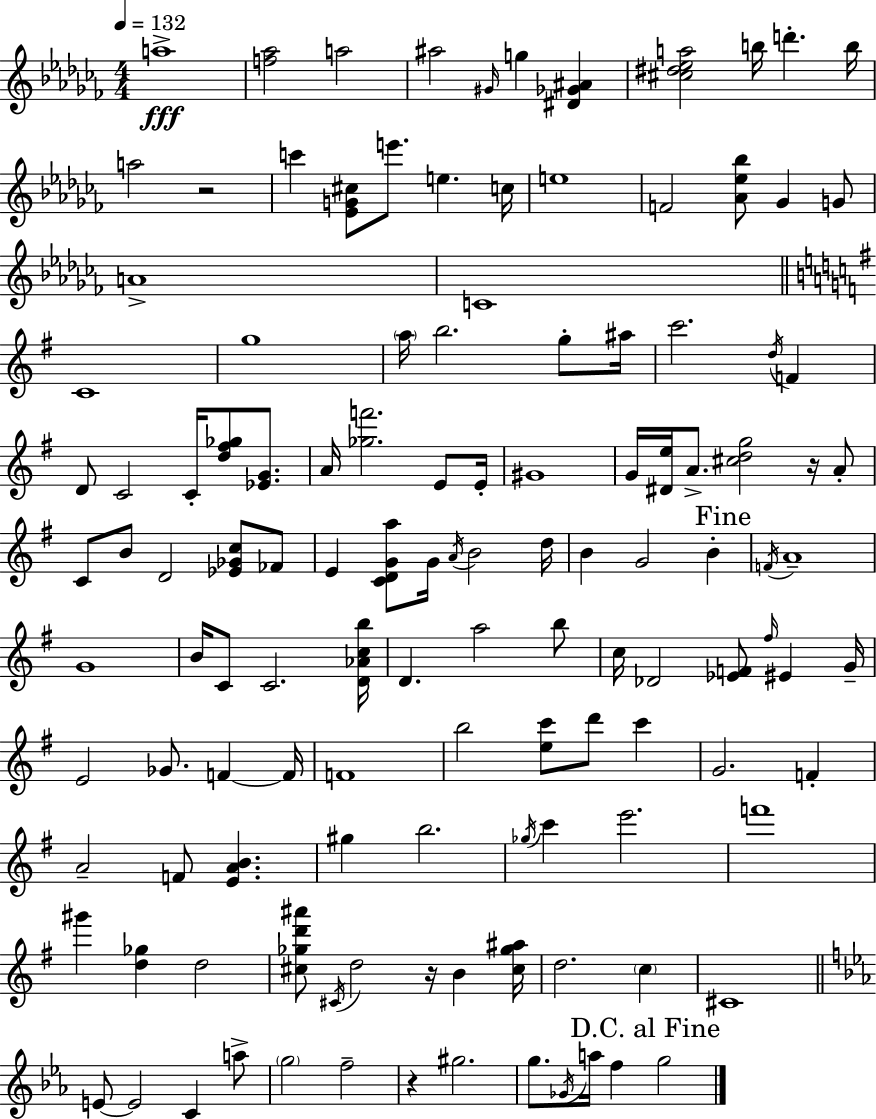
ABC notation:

X:1
T:
M:4/4
L:1/8
Q:1/4=132
K:Abm
!fff!!accent!=a8 | [=fa]4 =a4 | ^a4 {^G/2} =g2 [^D_G^A]2 | [^c^de=a]4 =b/2 .=d'3 =b/2 |
=a4 z4 | =c'2 [E=G^c] =e'3/2 =e3 =c/2 | =e8 | =F4 [Aeb] G2 =G |
!accent!=A8 | =C8 ||
K:G
C8 | g8 | a/2 b6 .g ^a/2 | c'6 {/d/2} =F2 |
D C4 .C/2 [df_g] [_E=G]3/2 | A/2 [_g=f']6 E .E/2 | ^G8 | G/2 [^De]/2 !accent!A3/2 [^c=dg]4 z/2 .A |
C B D4 [_E_Gc] _F | E2 [CDGa] G/2 {/A/2} B4 d/2 | B2 G4 .B2 "^Fine"| {/=F/2} !tenuto!A8 |
G8 | B/2 C C6 [D_Acb]/2 | D3 a4 b | c/2 _D4 [_E=F] {^f/2} ^E2 !tenuto!G/2 |
E4 _G3/2 =F2- =F/2 | =F8 | b4 [ec'] d' c'2 | G6 .=F2 |
!tenuto!A4 =F [EAB]3 | ^g2 b6 | {/_g/2} c'2 e'6 | =f'8 |
^g'2 [d_g]2 d4 | [^c_gd'^a'] {/^C/2} d4 z/2 B2 [^c_g^a]/2 | d6 c2 | ^C8 ||
K:Eb
=E- =E4 C2 !accent!=a | g4 !tenuto!f4 | z2 ^g6 | g3/2 {/_G/2} =a/2 f2 =g4 "^D.C. al Fine"|]